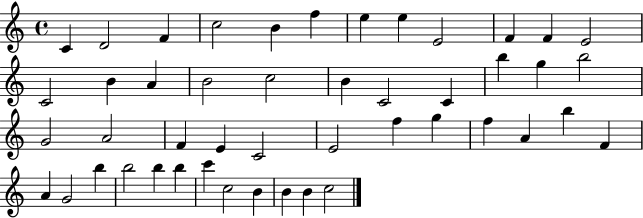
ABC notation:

X:1
T:
M:C
L:1/8
K:C
C2 D4 F2 | c4 B2 f2 | e2 e2 E4 | F2 F2 E4 |
C4 B2 A2 | B4 c4 | B2 C4 C2 | b2 g2 b4 |
G4 A4 | F2 E2 C4 | E4 f2 g2 | f2 A2 b2 F2 |
A2 G4 b2 | b4 b2 b2 | c'2 c4 B2 | B2 B2 c4 |]